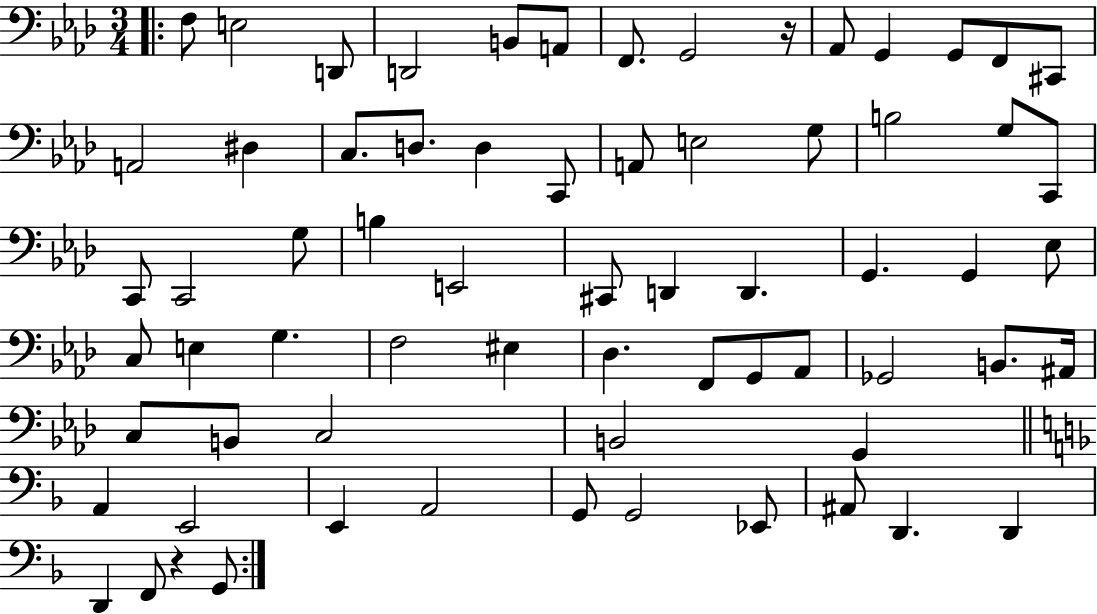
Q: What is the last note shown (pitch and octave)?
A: G2